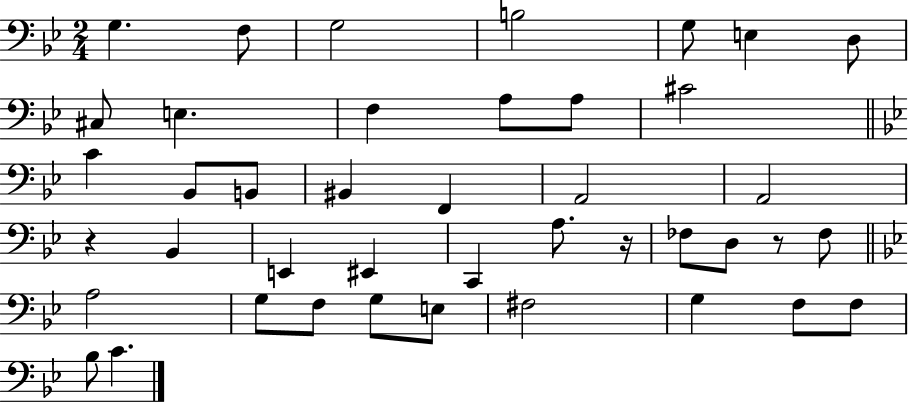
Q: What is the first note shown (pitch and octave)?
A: G3